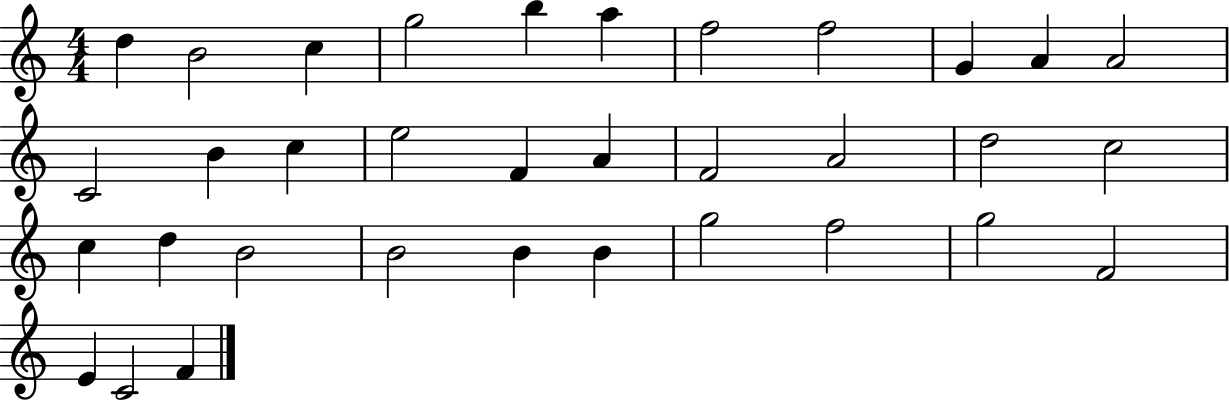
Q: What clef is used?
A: treble